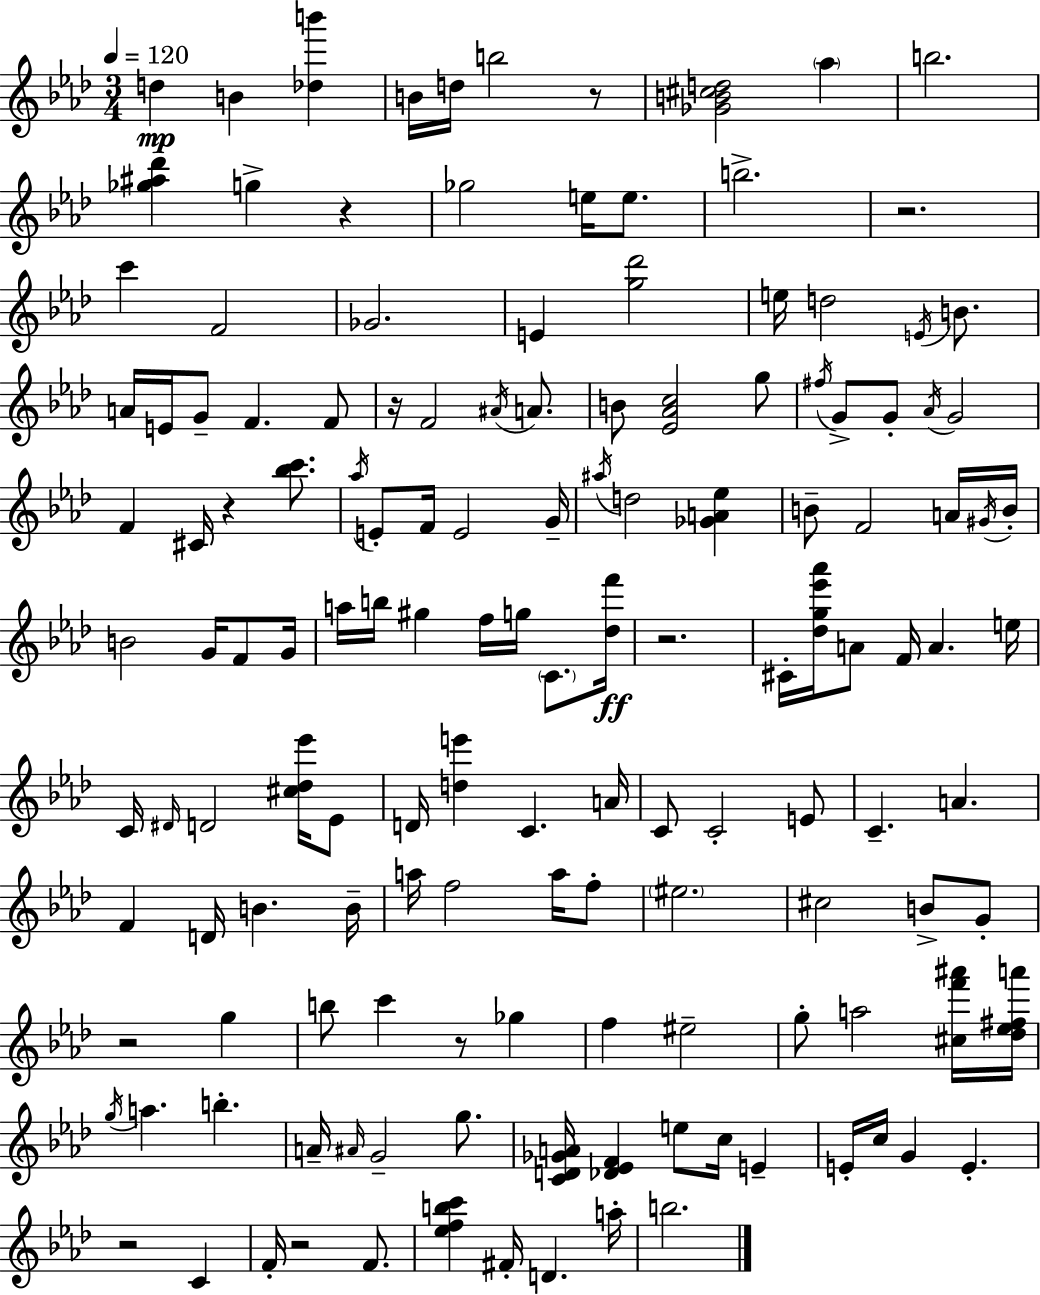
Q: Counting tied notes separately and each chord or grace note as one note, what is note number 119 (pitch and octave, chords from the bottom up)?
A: E5